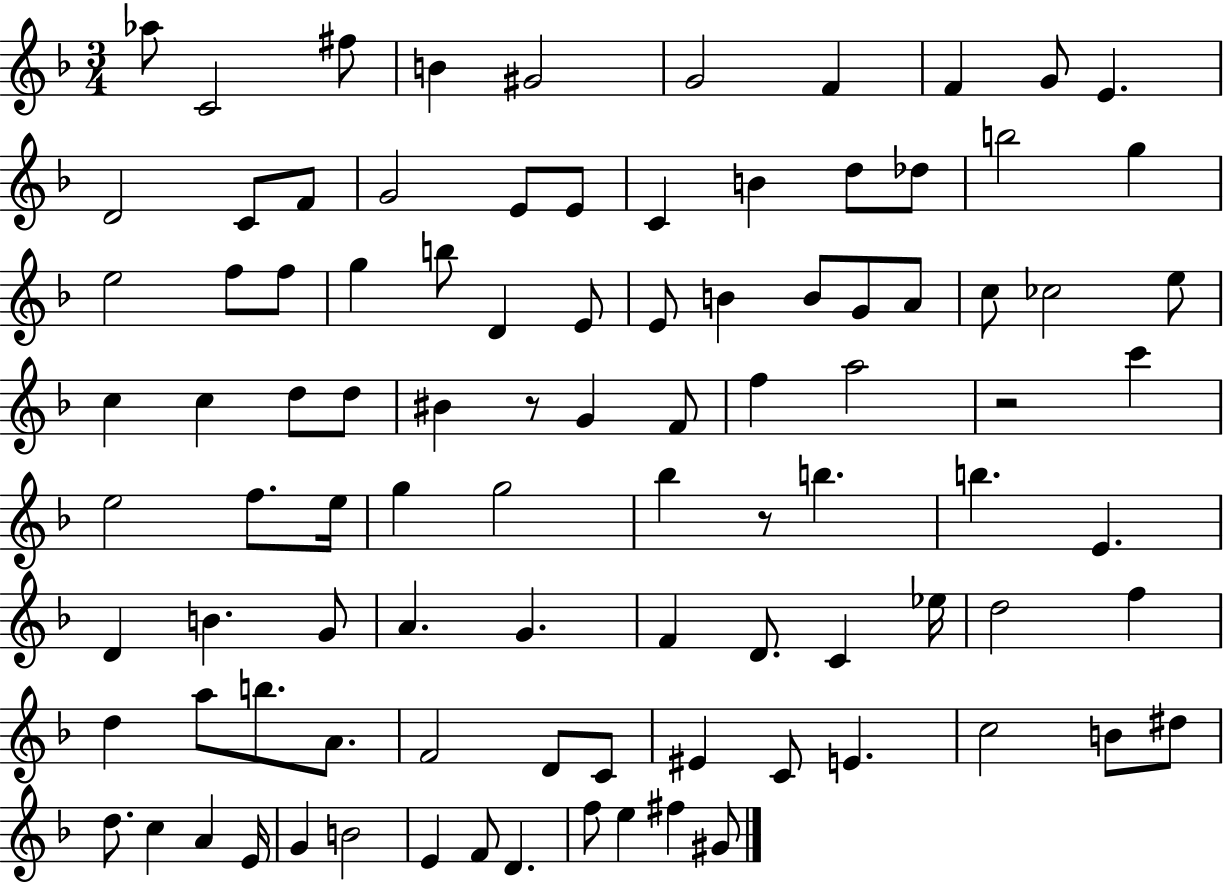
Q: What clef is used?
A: treble